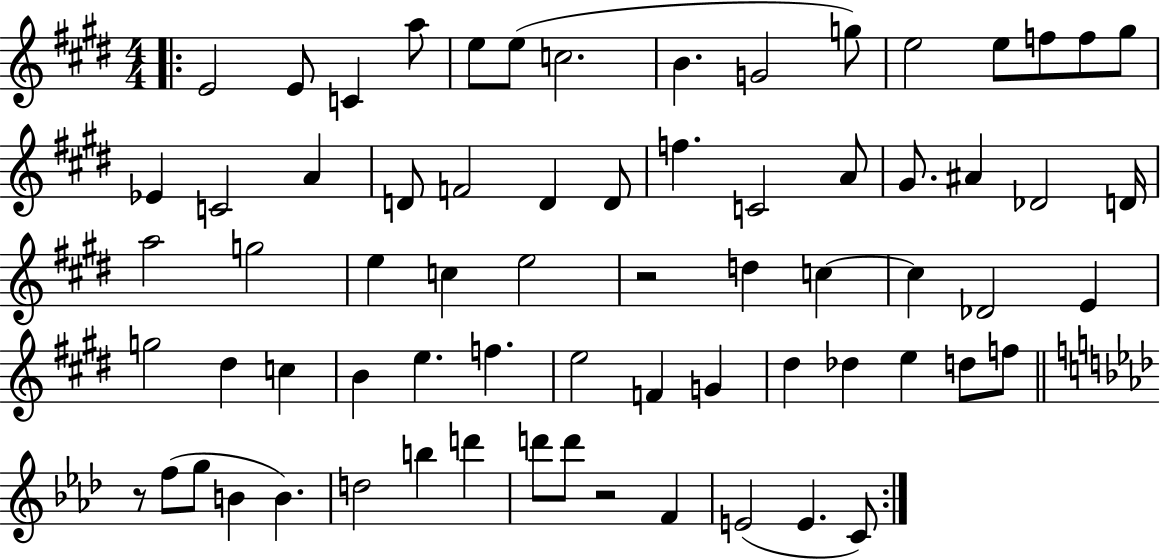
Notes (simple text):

E4/h E4/e C4/q A5/e E5/e E5/e C5/h. B4/q. G4/h G5/e E5/h E5/e F5/e F5/e G#5/e Eb4/q C4/h A4/q D4/e F4/h D4/q D4/e F5/q. C4/h A4/e G#4/e. A#4/q Db4/h D4/s A5/h G5/h E5/q C5/q E5/h R/h D5/q C5/q C5/q Db4/h E4/q G5/h D#5/q C5/q B4/q E5/q. F5/q. E5/h F4/q G4/q D#5/q Db5/q E5/q D5/e F5/e R/e F5/e G5/e B4/q B4/q. D5/h B5/q D6/q D6/e D6/e R/h F4/q E4/h E4/q. C4/e